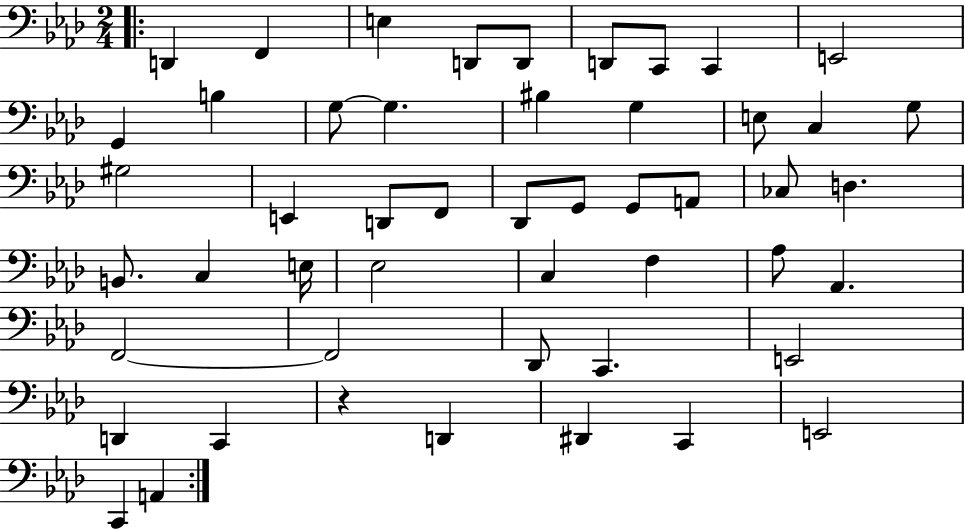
X:1
T:
M:2/4
L:1/8
K:Ab clef=bass
|: =D,,2 F,,2 | =E,2 =D,, =D,, | =D,, C,, C,,2 | =E,,4 |
G,,2 =B,2 | G,- G,3 | ^B,2 G,2 | =E, C,2 G, |
^G,4 | =E,,2 =D,, F,, | D,, G,, G,, =A,, | _C, =D,3 |
=B,,3/2 C,2 =E,/2 | E,4 | C,2 F,2 | A, A,,3 |
F,,4- | F,,4 | D,, C,,3 | =E,,4 |
=D,,2 C,,2 | z2 =D,,2 | ^D,,2 C,,2 | =E,,4 |
C,,2 =A,,2 :|